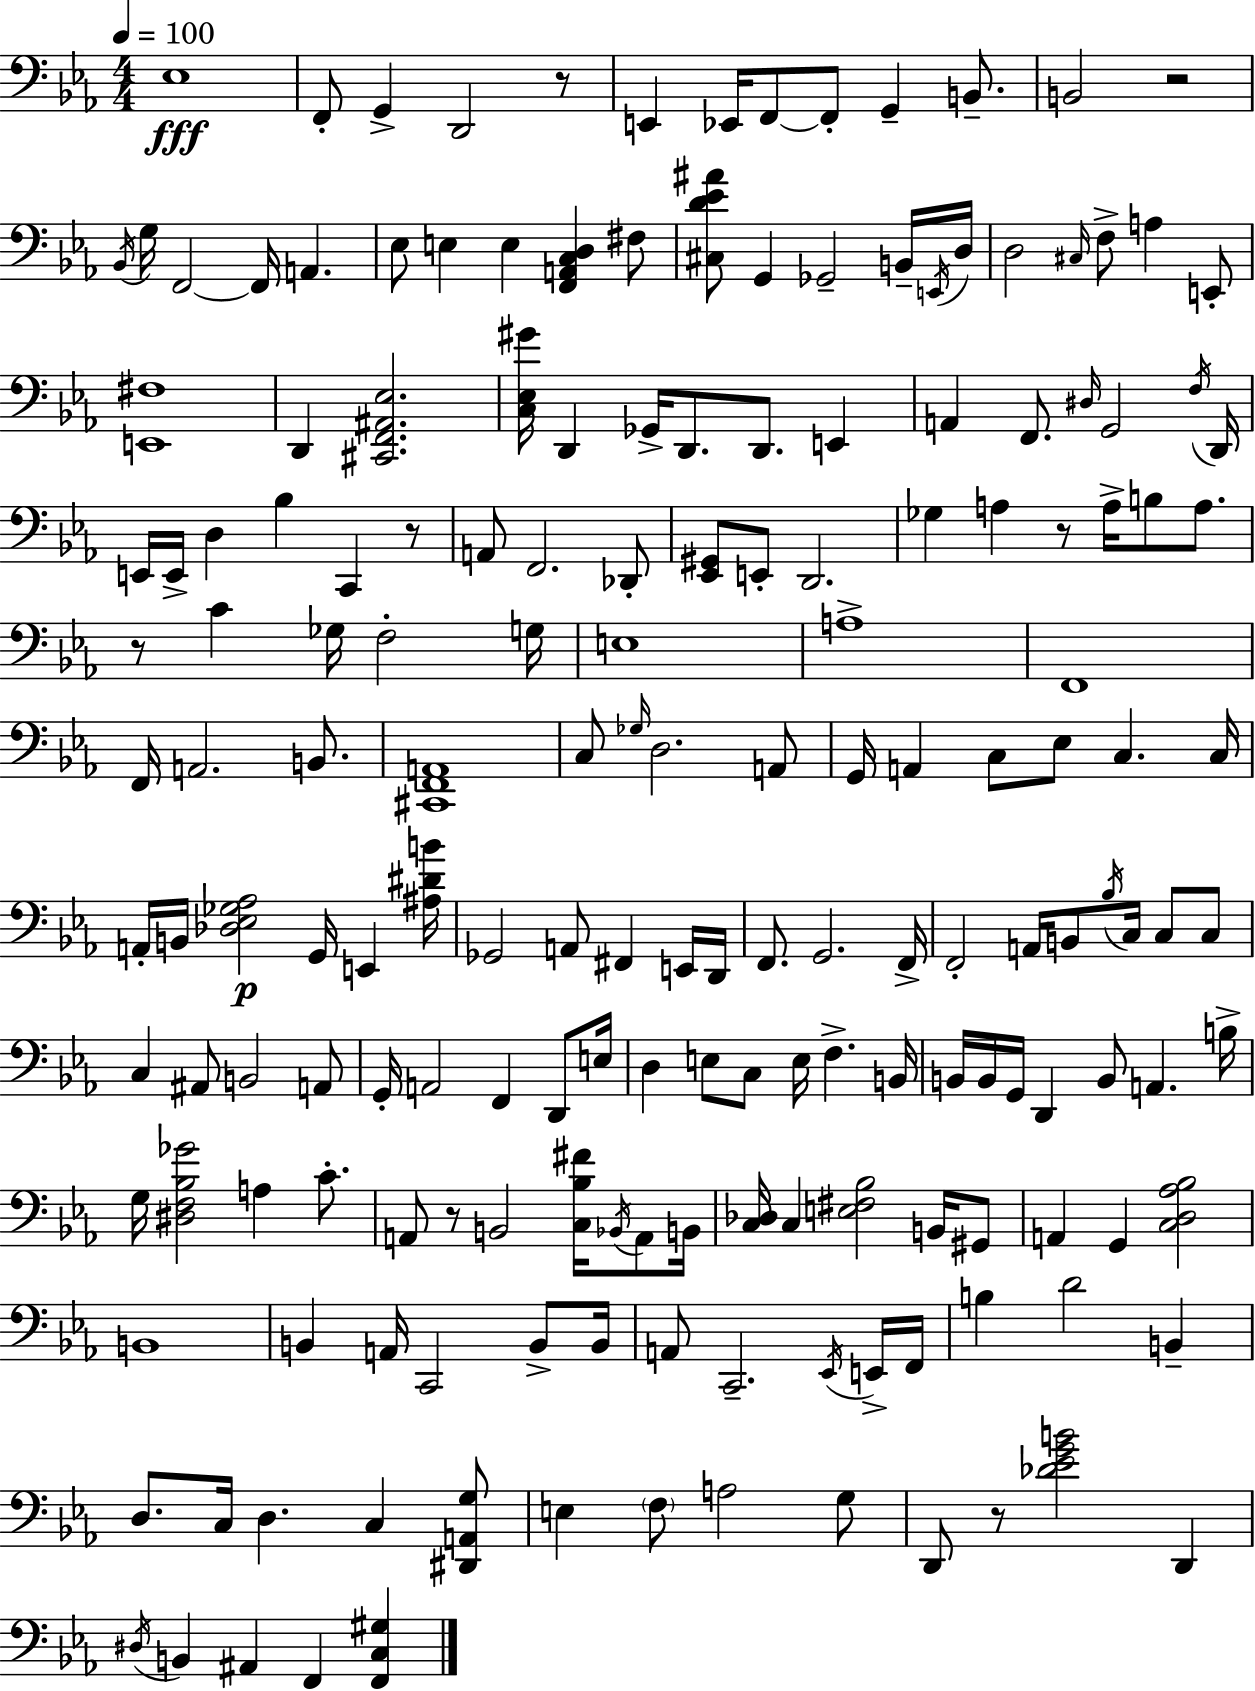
Eb3/w F2/e G2/q D2/h R/e E2/q Eb2/s F2/e F2/e G2/q B2/e. B2/h R/h {Bb2/s} G3/s F2/h F2/s A2/q. Eb3/e E3/q E3/q [F2,A2,C3,D3]/q F#3/e [C#3,D4,Eb4,A#4]/e G2/q Gb2/h B2/s {E2/s} D3/s D3/h {C#3/s} F3/e A3/q E2/e [E2,F#3]/w D2/q [C#2,F2,A#2,Eb3]/h. [C3,Eb3,G#4]/s D2/q Gb2/s D2/e. D2/e. E2/q A2/q F2/e. {D#3/s} G2/h {F3/s} D2/s E2/s E2/s D3/q Bb3/q C2/q R/e A2/e F2/h. Db2/e [Eb2,G#2]/e E2/e D2/h. Gb3/q A3/q R/e A3/s B3/e A3/e. R/e C4/q Gb3/s F3/h G3/s E3/w A3/w F2/w F2/s A2/h. B2/e. [C#2,F2,A2]/w C3/e {Gb3/s} D3/h. A2/e G2/s A2/q C3/e Eb3/e C3/q. C3/s A2/s B2/s [Db3,Eb3,Gb3,Ab3]/h G2/s E2/q [A#3,D#4,B4]/s Gb2/h A2/e F#2/q E2/s D2/s F2/e. G2/h. F2/s F2/h A2/s B2/e {Bb3/s} C3/s C3/e C3/e C3/q A#2/e B2/h A2/e G2/s A2/h F2/q D2/e E3/s D3/q E3/e C3/e E3/s F3/q. B2/s B2/s B2/s G2/s D2/q B2/e A2/q. B3/s G3/s [D#3,F3,Bb3,Gb4]/h A3/q C4/e. A2/e R/e B2/h [C3,Bb3,F#4]/s {Bb2/s} A2/e B2/s [C3,Db3]/s C3/q [E3,F#3,Bb3]/h B2/s G#2/e A2/q G2/q [C3,D3,Ab3,Bb3]/h B2/w B2/q A2/s C2/h B2/e B2/s A2/e C2/h. {Eb2/s} E2/s F2/s B3/q D4/h B2/q D3/e. C3/s D3/q. C3/q [D#2,A2,G3]/e E3/q F3/e A3/h G3/e D2/e R/e [Db4,Eb4,G4,B4]/h D2/q {D#3/s} B2/q A#2/q F2/q [F2,C3,G#3]/q